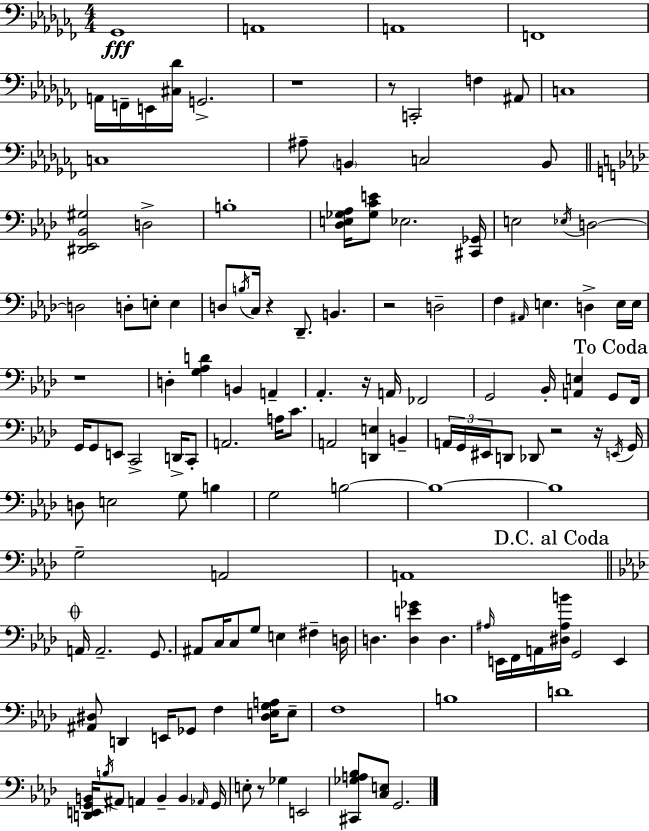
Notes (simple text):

Gb2/w A2/w A2/w F2/w A2/s F2/s E2/s [C#3,Db4]/s G2/h. R/w R/e C2/h F3/q A#2/e C3/w C3/w A#3/e B2/q C3/h B2/e [D#2,Eb2,Bb2,G#3]/h D3/h B3/w [Db3,E3,Gb3,Ab3]/s [Gb3,C4,E4]/e Eb3/h. [C#2,Gb2]/s E3/h {Eb3/s} D3/h D3/h D3/e E3/e E3/q D3/e {B3/s} C3/s R/q Db2/e. B2/q. R/h D3/h F3/q {A#2/s} E3/q. D3/q E3/s E3/s R/w D3/q [G3,Ab3,D4]/q B2/q A2/q Ab2/q. R/s A2/s Fb2/h G2/h Bb2/s [A2,E3]/q G2/e F2/s G2/s G2/e E2/e C2/h D2/s C2/e A2/h. A3/s C4/e. A2/h [D2,E3]/q B2/q 3(A2/s G2/s E#2/s) D2/e Db2/e R/h R/s {E2/s} G2/s D3/e E3/h G3/e B3/q G3/h B3/h B3/w B3/w G3/h A2/h A2/w A2/s A2/h. G2/e. A#2/e C3/s C3/e G3/e E3/q F#3/q D3/s D3/q. [D3,E4,Gb4]/q D3/q. {A#3/s} E2/s F2/s A2/s [D#3,A#3,B4]/s G2/h E2/q [A#2,D#3]/e D2/q E2/s Gb2/e F3/q [D#3,E3,G3,A3]/s E3/e F3/w B3/w D4/w [D2,E2,G2,B2]/s {B3/s} A#2/e A2/q B2/q B2/q {Ab2/s} G2/s E3/e R/e Gb3/q E2/h [C#2,Gb3,A3,Bb3]/e [C3,E3]/e G2/h.